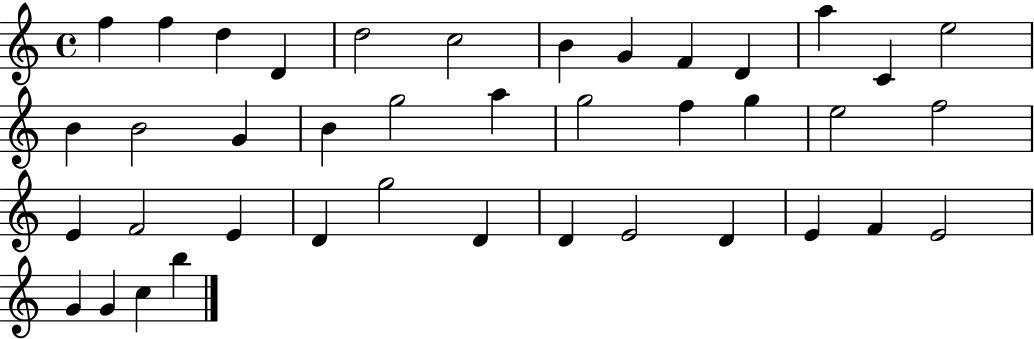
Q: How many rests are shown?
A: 0